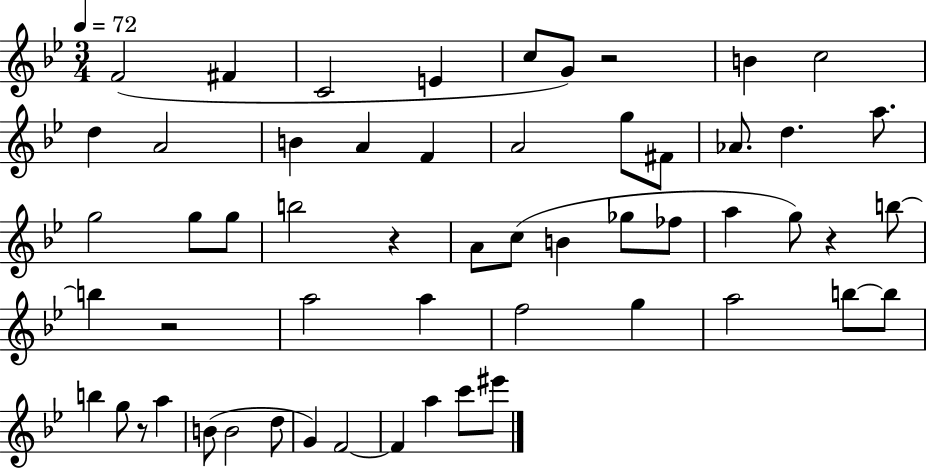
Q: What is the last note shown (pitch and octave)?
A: E#6